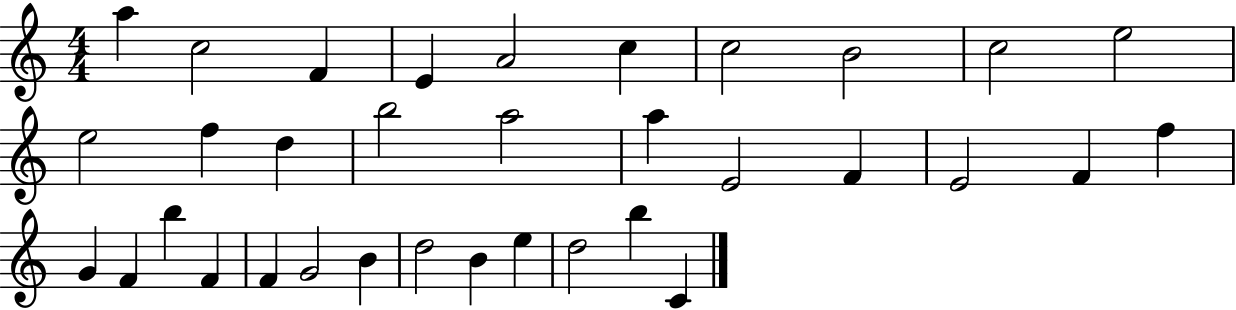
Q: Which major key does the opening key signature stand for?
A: C major